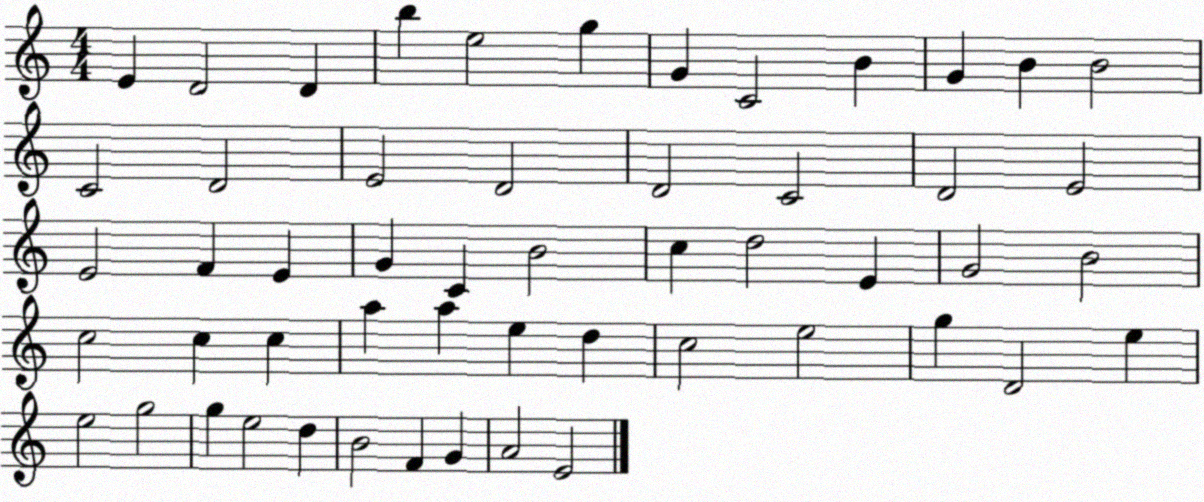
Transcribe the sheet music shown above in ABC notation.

X:1
T:
M:4/4
L:1/8
K:C
E2 D4 D2 | b2 e4 g2 | G2 C4 B2 | G2 B2 B4 |
C4 D4 | E4 D4 | D4 C4 | D4 E4 |
E4 F2 E2 | G2 C2 B4 | c2 d4 E2 | G4 B4 |
c4 c2 c2 | a2 a2 e2 d2 | c4 e4 | g2 D4 e2 |
e4 g4 | g2 e4 d2 | B4 F2 G2 | A4 E4 |]